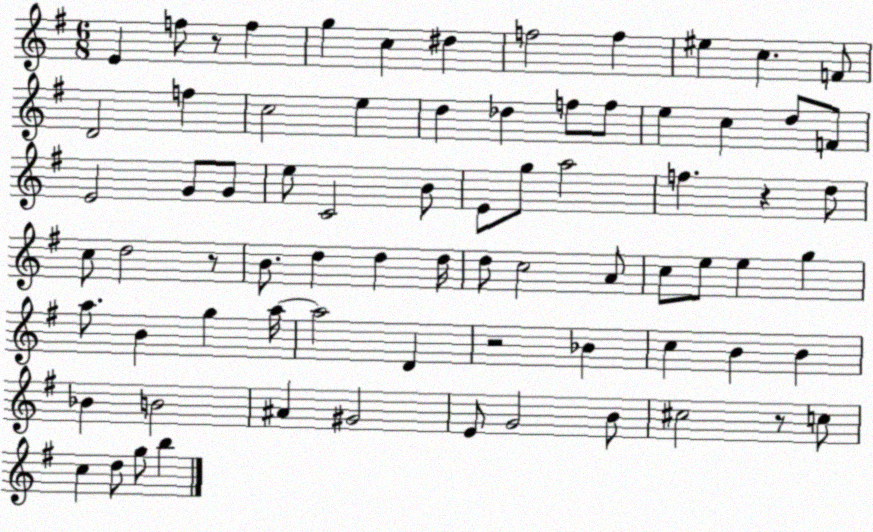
X:1
T:
M:6/8
L:1/8
K:G
E2 =f z =f2 | g2 c2 ^d2 | =f4 =f2 | ^e2 c3 =F |
D4 =f2 | c4 e2 | d2 _d2 =f =f | e2 c2 d =F |
E4 G G | e C4 B | E g a4 | =f3 z2 d |
c d4 z | B3/2 d2 d2 d/2 | d c4 A | c e e2 g2 |
a3/2 B2 g2 a/2- | a4 D2 | z4 _B2 | c2 B2 B2 |
_B2 =B4 | ^A2 ^G4 | E G4 B | ^c4 z =c |
c2 d g b2 |]